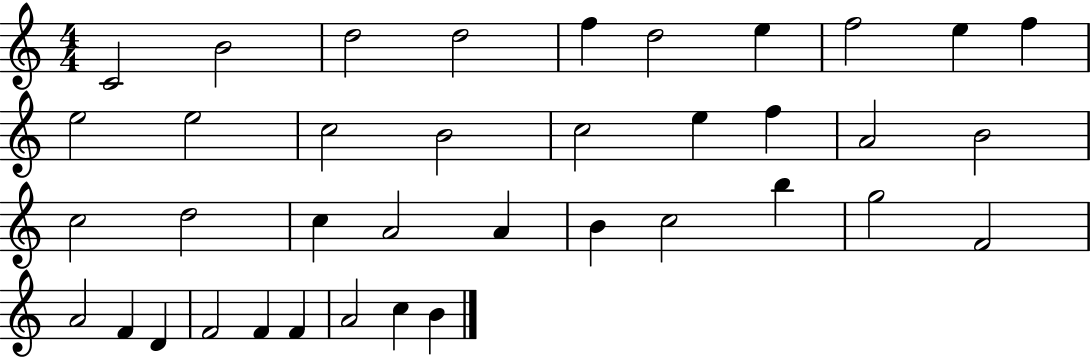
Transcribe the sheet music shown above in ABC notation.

X:1
T:
M:4/4
L:1/8
K:C
C4 B4 | d4 d4 | f2 d4 e2 | f4 e2 f2 |
e4 e4 | c4 B4 | c4 e2 f2 | A4 B4 |
c4 d4 | c2 A4 A2 | B2 c4 b2 | g4 F4 |
A4 F2 D2 | F4 F2 F2 | A4 c2 B2 |]